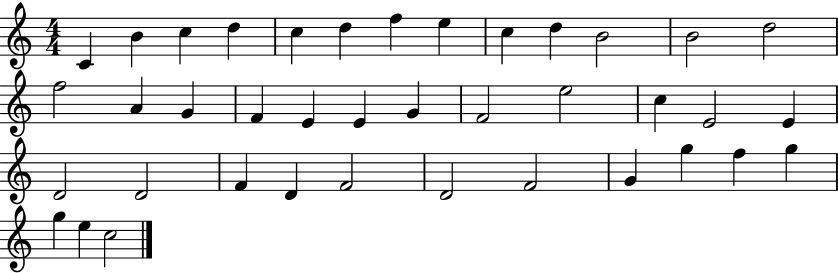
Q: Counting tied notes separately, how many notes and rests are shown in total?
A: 39